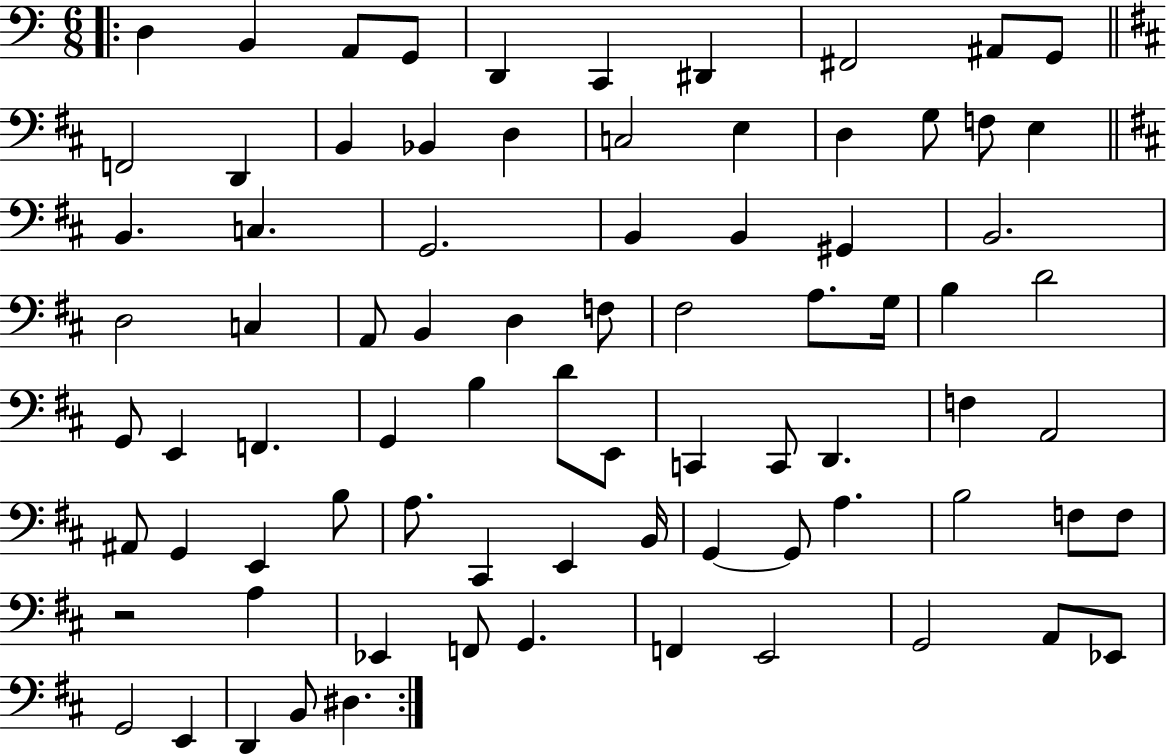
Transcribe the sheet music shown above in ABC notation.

X:1
T:
M:6/8
L:1/8
K:C clef=bass
|: D,2 B,,2 A,, G,, | D,,2 C,,2 ^D,,2 | ^F,,4 ^A,, G,, ||
K:D clef=bass
=F,,4 D,,2 | B,,2 _B,,2 D,2 | =C,4 E,2 | D,2 G, =F, E,2 ||
K:D clef=bass
B,,3 =C,3 | G,,6 | B,,2 B,,2 ^G,,2 | B,,6 |
D,4 =C,2 | A,, B,,2 D,2 =F, | F,4 A,3/2 G,/2 | B,2 D4 |
G,, E,,2 =F,,3 | G,,2 B,2 D E,, | =C,,2 =C,, D,,3 | =F,2 A,,4 |
^A,, G,,2 E,,2 B, | A,3/2 C,,2 E,,2 B,,/2 | G,,2- G,, A,3 | B,4 =F, =F, |
z4 A,2 | _E,,2 =F,, G,,3 | =F,,2 E,,4 | G,,4 A,, _E,, |
G,,4 E,,2 | D,,2 B,, ^D,3 :|